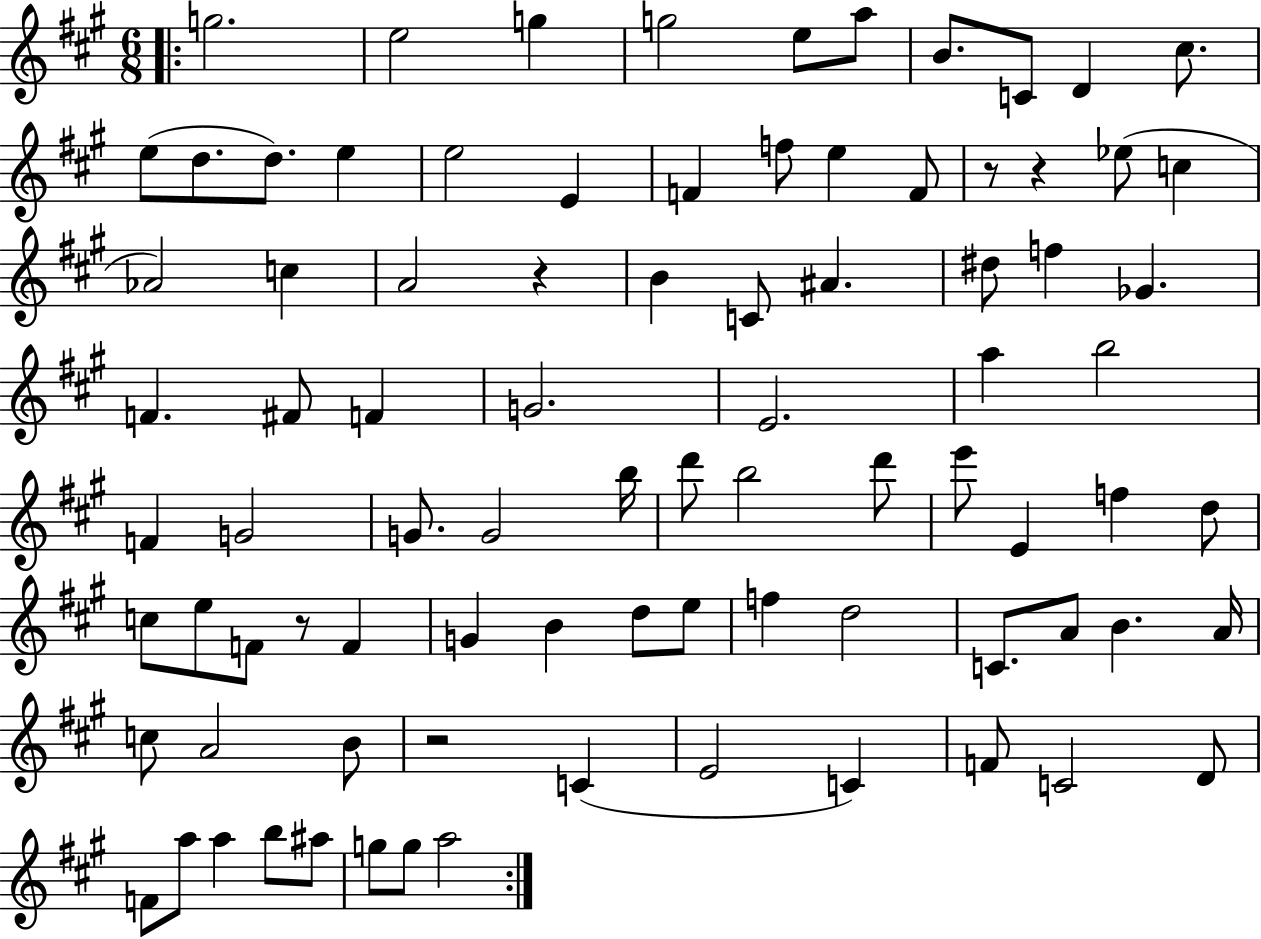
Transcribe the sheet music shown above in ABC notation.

X:1
T:
M:6/8
L:1/8
K:A
|: =g6 | e4 =g2 | =g4 e a | B3/2 =C D2 ^c3/2 |
(e d3/2 d3/2) e2 | e4 E2 | =F2 =f e2 =F | z z2 (_e =c2 |
_A4) =c2 | A4 z2 | B2 =C ^A3 | ^d =f2 _G3 |
=F3 ^F =F2 | =G6 | E6 | a2 b4 |
=F2 =G4 | =G3/2 =G4 b/2 | d' b4 d' | e' E2 =f2 d |
=c e =F z =F2 | =G2 B2 d e | =f2 d4 | =C3/2 A B3 A/2 |
=c A4 B | z4 (=C2 | E4 =C2) | =F =C4 D |
=F a a2 b ^a | =g =g a4 :|